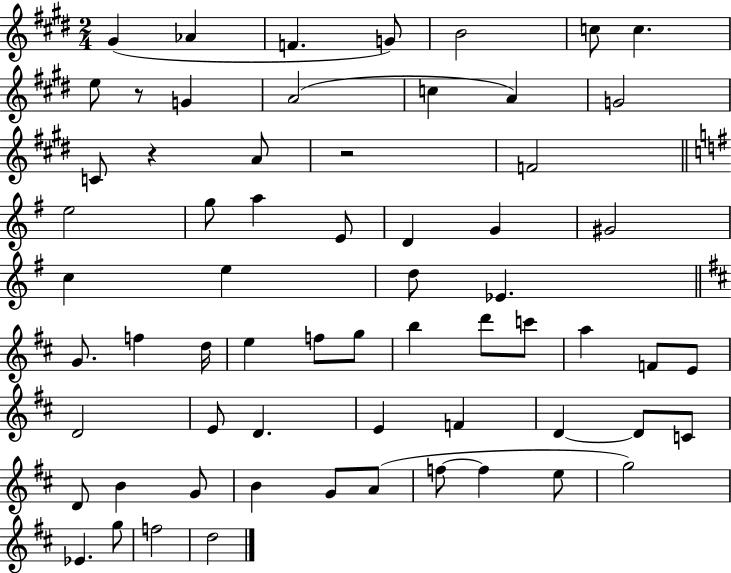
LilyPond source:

{
  \clef treble
  \numericTimeSignature
  \time 2/4
  \key e \major
  gis'4( aes'4 | f'4. g'8) | b'2 | c''8 c''4. | \break e''8 r8 g'4 | a'2( | c''4 a'4) | g'2 | \break c'8 r4 a'8 | r2 | f'2 | \bar "||" \break \key g \major e''2 | g''8 a''4 e'8 | d'4 g'4 | gis'2 | \break c''4 e''4 | d''8 ees'4. | \bar "||" \break \key d \major g'8. f''4 d''16 | e''4 f''8 g''8 | b''4 d'''8 c'''8 | a''4 f'8 e'8 | \break d'2 | e'8 d'4. | e'4 f'4 | d'4~ d'8 c'8 | \break d'8 b'4 g'8 | b'4 g'8 a'8( | f''8~ f''4 e''8 | g''2) | \break ees'4. g''8 | f''2 | d''2 | \bar "|."
}